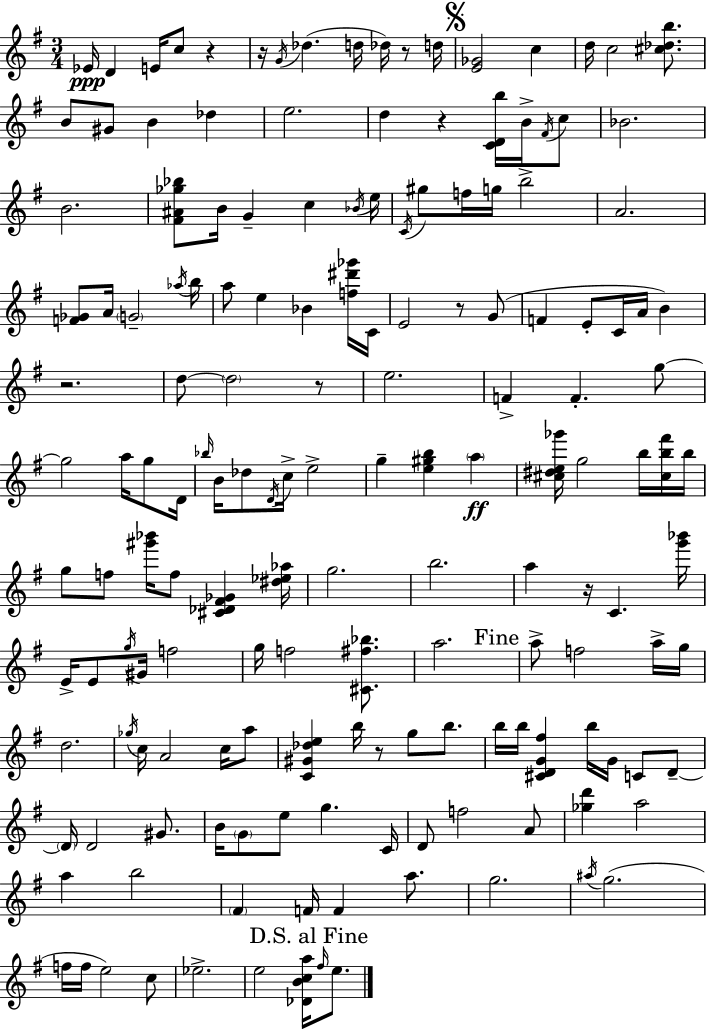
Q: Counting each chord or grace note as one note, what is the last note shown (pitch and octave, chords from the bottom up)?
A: E5